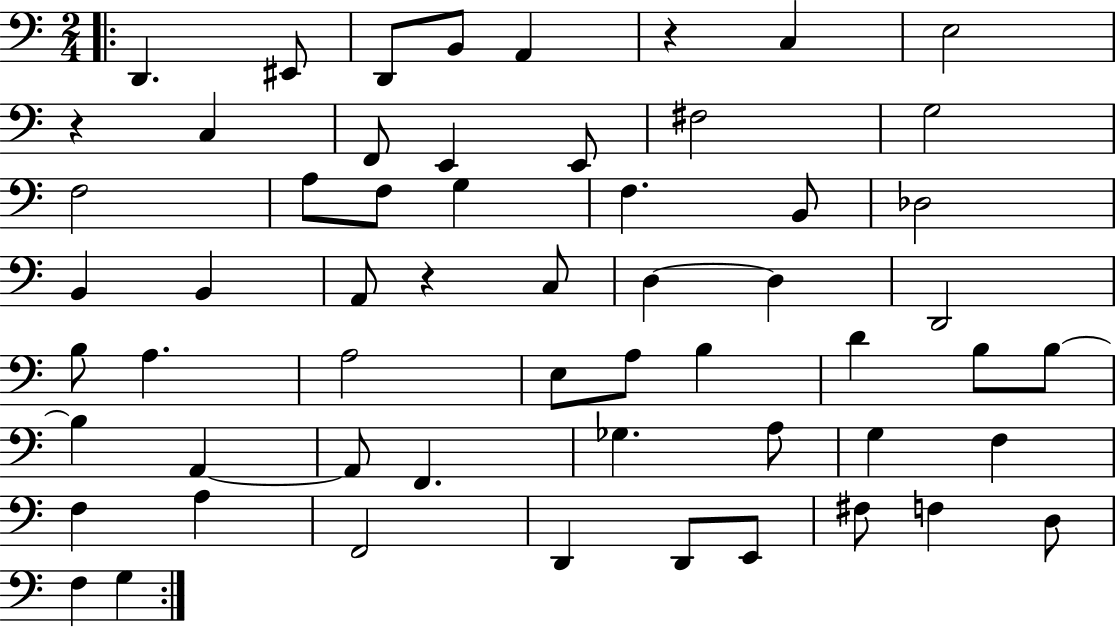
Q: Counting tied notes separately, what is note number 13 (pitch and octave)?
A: G3